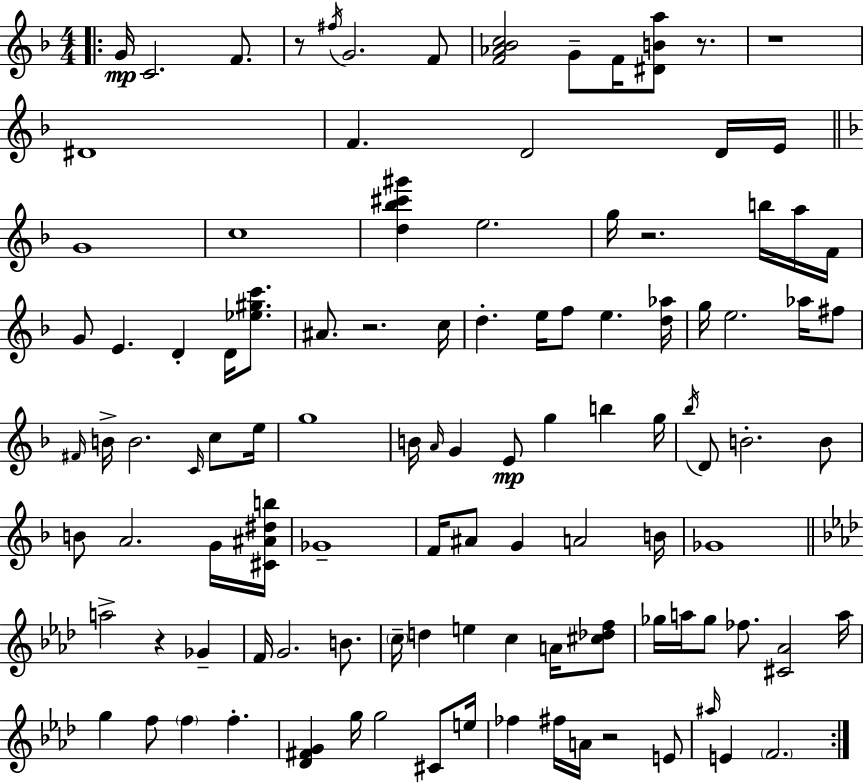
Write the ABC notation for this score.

X:1
T:
M:4/4
L:1/8
K:F
|: !mp!G/2 C6 F3/2 | z {/^f/2} G6 =F | [F_ABc]4 !tenuto!G F/2 [^D=B=a] z3/2 | z8 |
^D8 | F3 D4 D/2 E/2 ||
K:F
G8 | c8 | [db^c'^g']2 e6 | g/2 z6 =b/2 a/2 F/2 |
G E3 .D2 D/2 [_e^gc']3/2 | ^A3/2 z6 c/2 | .d3 e/2 f e3 [d_a]/2 | g/2 e6 _a/2 ^f |
{^F/2} !accent!=B/2 =B6 {C/2} c e/2 | g8 | =B/2 {A/2} G2 !mp!E g2 =b2 g/2 | {/b/2} D .=B6 =B |
=B A6 G/2 [^C^A^d=b]/2 | !tenuto!_G8 | F/2 ^A G2 =A4 =B/2 | _G8 ||
K:Ab
!accent!=a4 z2 !tenuto!_G2 | F/2 G6 =B3/2 | !tenuto!c/2 =d2 =e2 c2 =A/2 [^c_df] | _g/2 =a/2 _g _f3/2 [^C_A]4 =a/2 |
g2 f f2 .f3 | [D^FG]2 g/2 g4 ^C =e/2 | _f2 ^f/2 =A/2 z4 =E | {^a/2} =E2 F6 :|